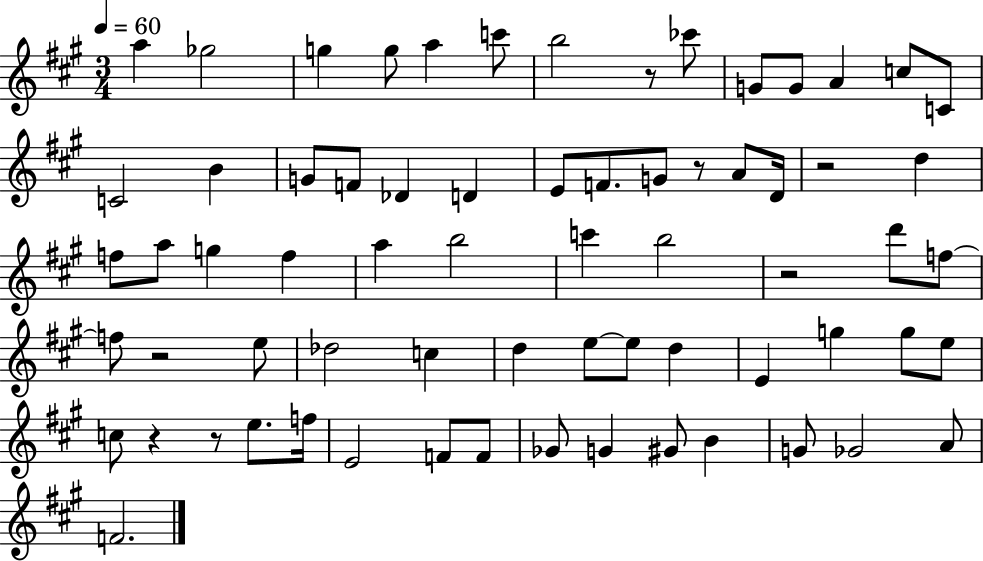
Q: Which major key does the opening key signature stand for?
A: A major